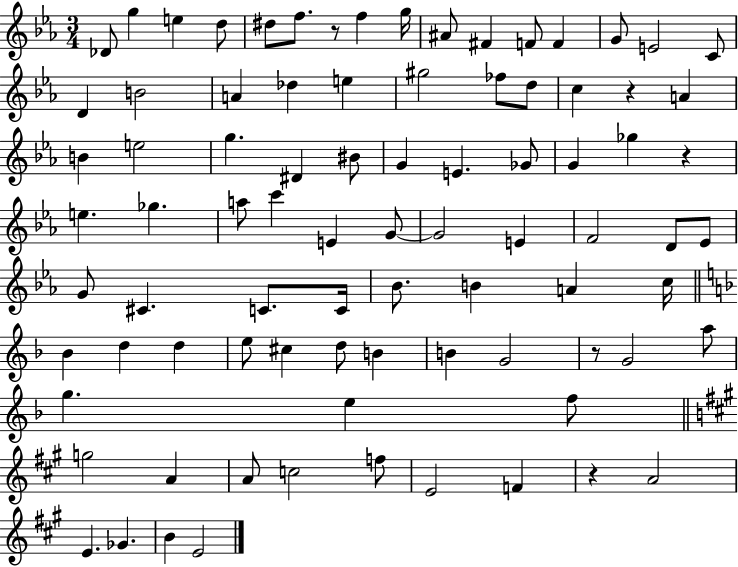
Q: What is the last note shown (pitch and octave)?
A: E4